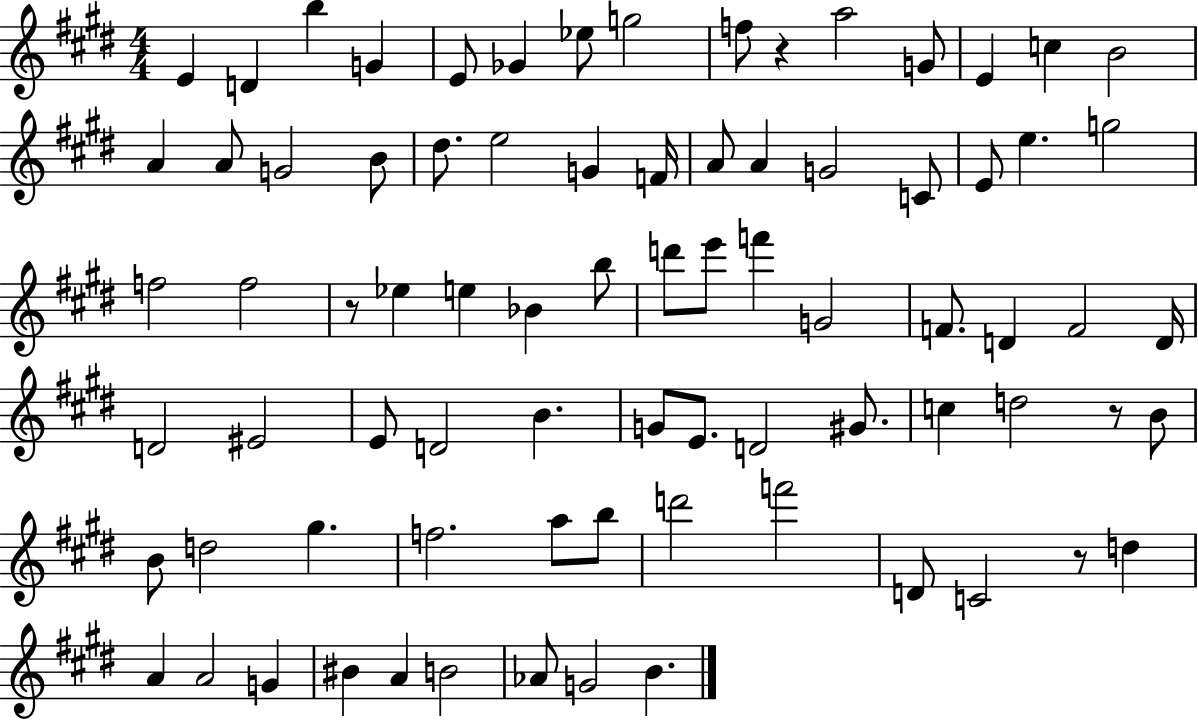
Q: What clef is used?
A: treble